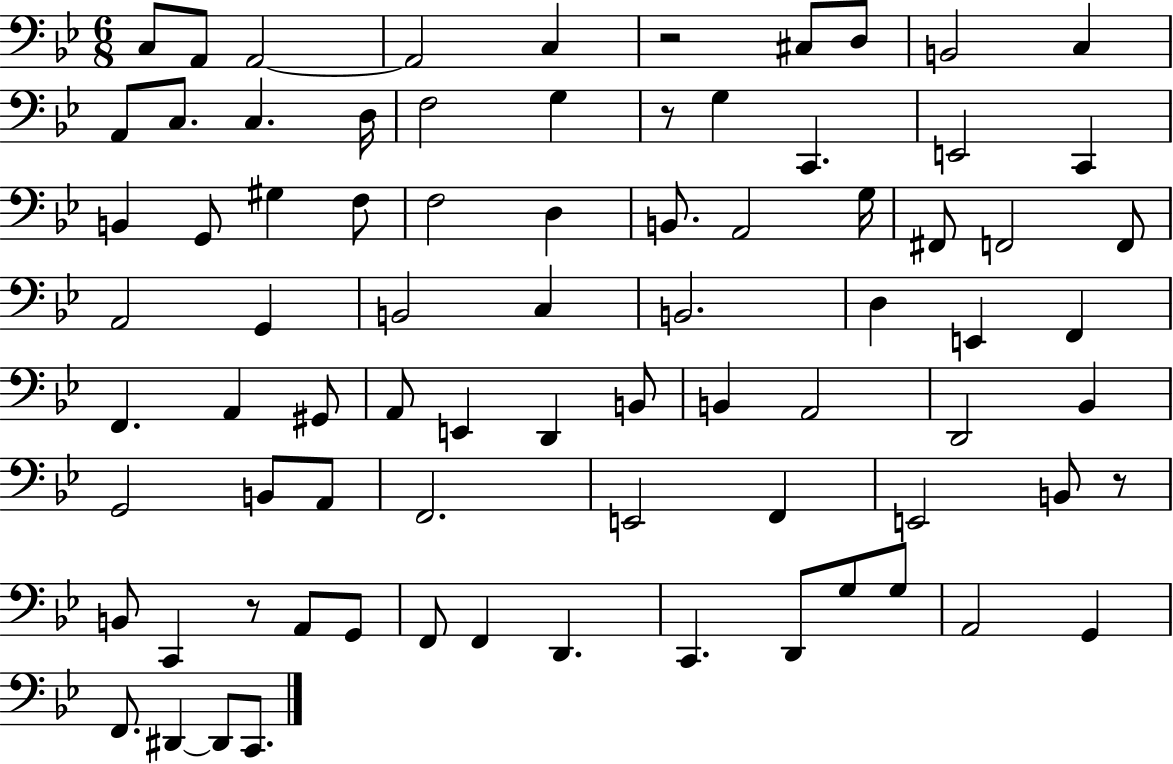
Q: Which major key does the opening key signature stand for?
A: Bb major